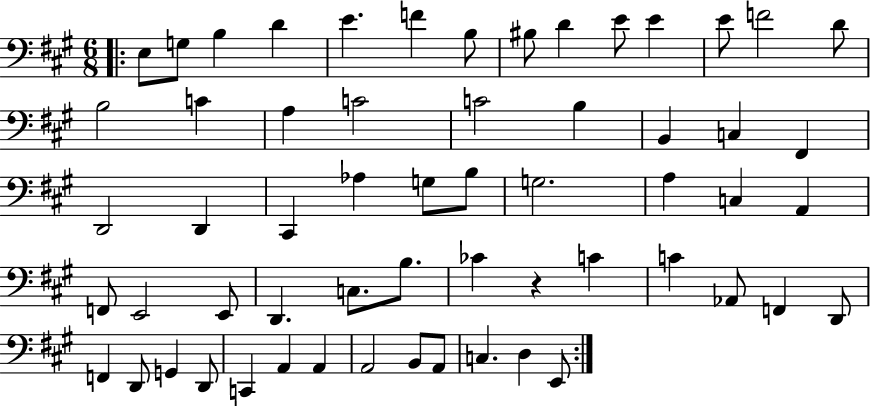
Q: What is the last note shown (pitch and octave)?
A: E2